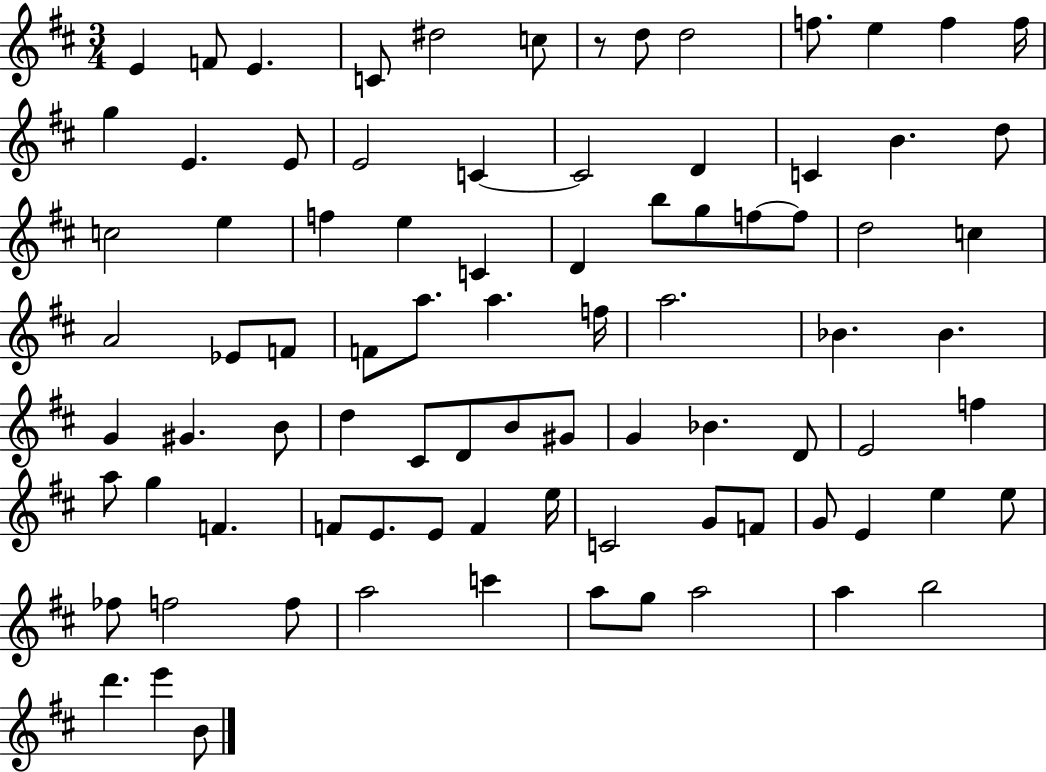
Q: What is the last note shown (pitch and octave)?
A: B4